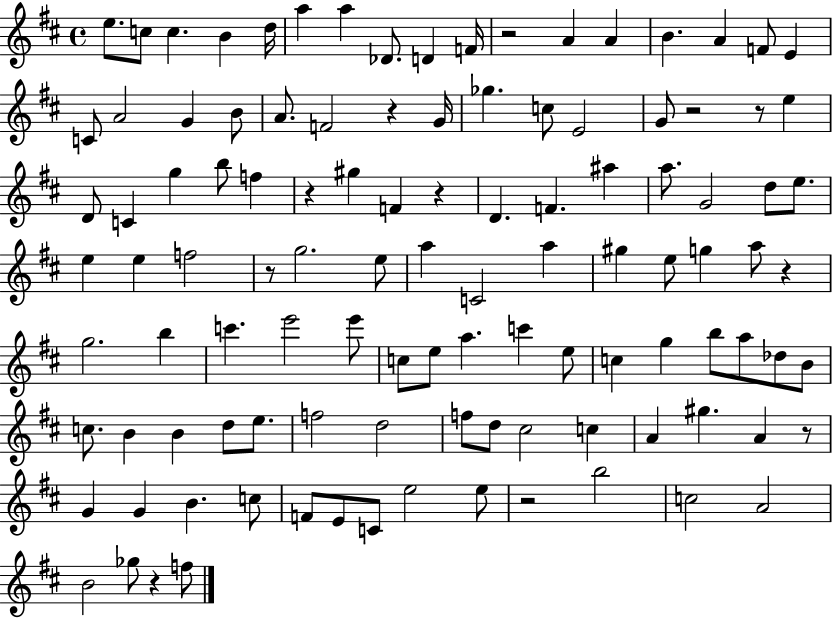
{
  \clef treble
  \time 4/4
  \defaultTimeSignature
  \key d \major
  e''8. c''8 c''4. b'4 d''16 | a''4 a''4 des'8. d'4 f'16 | r2 a'4 a'4 | b'4. a'4 f'8 e'4 | \break c'8 a'2 g'4 b'8 | a'8. f'2 r4 g'16 | ges''4. c''8 e'2 | g'8 r2 r8 e''4 | \break d'8 c'4 g''4 b''8 f''4 | r4 gis''4 f'4 r4 | d'4. f'4. ais''4 | a''8. g'2 d''8 e''8. | \break e''4 e''4 f''2 | r8 g''2. e''8 | a''4 c'2 a''4 | gis''4 e''8 g''4 a''8 r4 | \break g''2. b''4 | c'''4. e'''2 e'''8 | c''8 e''8 a''4. c'''4 e''8 | c''4 g''4 b''8 a''8 des''8 b'8 | \break c''8. b'4 b'4 d''8 e''8. | f''2 d''2 | f''8 d''8 cis''2 c''4 | a'4 gis''4. a'4 r8 | \break g'4 g'4 b'4. c''8 | f'8 e'8 c'8 e''2 e''8 | r2 b''2 | c''2 a'2 | \break b'2 ges''8 r4 f''8 | \bar "|."
}